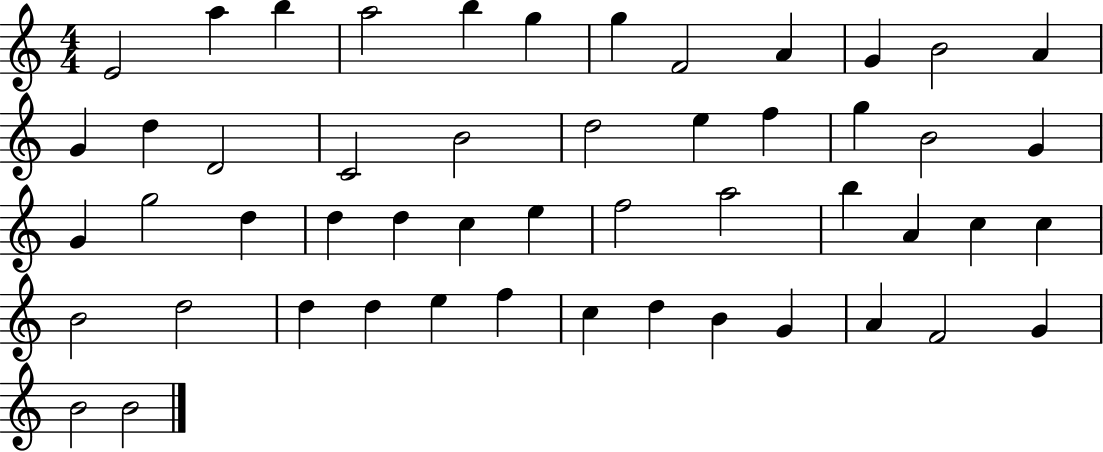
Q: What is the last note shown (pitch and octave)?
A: B4